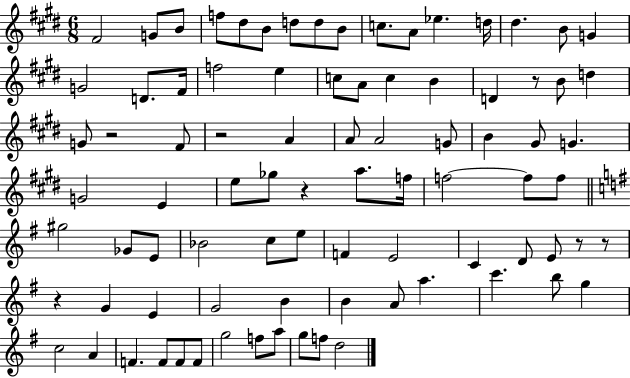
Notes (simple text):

F#4/h G4/e B4/e F5/e D#5/e B4/e D5/e D5/e B4/e C5/e. A4/e Eb5/q. D5/s D#5/q. B4/e G4/q G4/h D4/e. F#4/s F5/h E5/q C5/e A4/e C5/q B4/q D4/q R/e B4/e D5/q G4/e R/h F#4/e R/h A4/q A4/e A4/h G4/e B4/q G#4/e G4/q. G4/h E4/q E5/e Gb5/e R/q A5/e. F5/s F5/h F5/e F5/e G#5/h Gb4/e E4/e Bb4/h C5/e E5/e F4/q E4/h C4/q D4/e E4/e R/e R/e R/q G4/q E4/q G4/h B4/q B4/q A4/e A5/q. C6/q. B5/e G5/q C5/h A4/q F4/q. F4/e F4/e F4/e G5/h F5/e A5/e G5/e F5/e D5/h